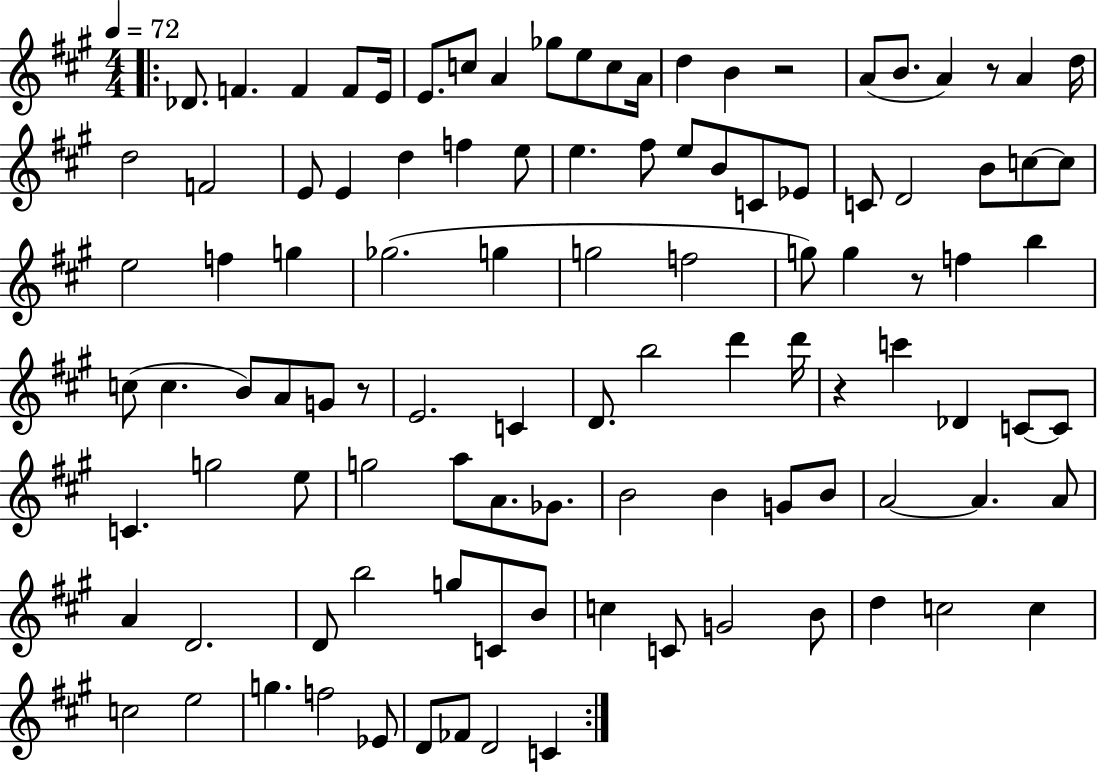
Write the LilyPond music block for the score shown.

{
  \clef treble
  \numericTimeSignature
  \time 4/4
  \key a \major
  \tempo 4 = 72
  \repeat volta 2 { \bar ".|:" des'8. f'4. f'4 f'8 e'16 | e'8. c''8 a'4 ges''8 e''8 c''8 a'16 | d''4 b'4 r2 | a'8( b'8. a'4) r8 a'4 d''16 | \break d''2 f'2 | e'8 e'4 d''4 f''4 e''8 | e''4. fis''8 e''8 b'8 c'8 ees'8 | c'8 d'2 b'8 c''8~ c''8 | \break e''2 f''4 g''4 | ges''2.( g''4 | g''2 f''2 | g''8) g''4 r8 f''4 b''4 | \break c''8( c''4. b'8) a'8 g'8 r8 | e'2. c'4 | d'8. b''2 d'''4 d'''16 | r4 c'''4 des'4 c'8~ c'8 | \break c'4. g''2 e''8 | g''2 a''8 a'8. ges'8. | b'2 b'4 g'8 b'8 | a'2~ a'4. a'8 | \break a'4 d'2. | d'8 b''2 g''8 c'8 b'8 | c''4 c'8 g'2 b'8 | d''4 c''2 c''4 | \break c''2 e''2 | g''4. f''2 ees'8 | d'8 fes'8 d'2 c'4 | }
}